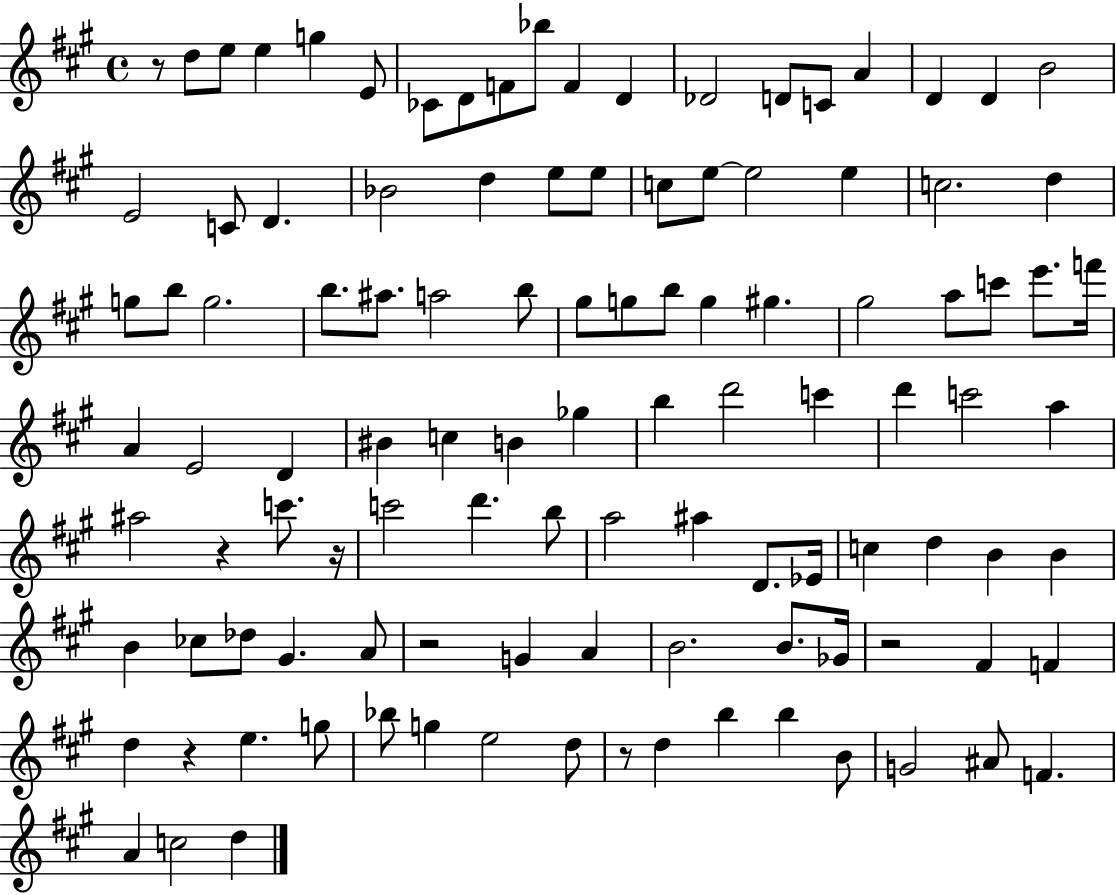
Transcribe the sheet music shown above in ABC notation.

X:1
T:
M:C
L:1/8
K:A
z d e e2 =g2 E | _C D =F _b =F2 D2 | _D4 =D =C A2 | D2 D2 B4 |
E4 =C D3 | _B4 d2 e e | =c e- e4 e2 | =c6 d2 |
=g b =g6 | b3/2 ^a3/2 =a4 b | g =g b =g2 ^g3 | g4 a =c' e'3/2 =f'/2 |
A2 E4 D2 | ^B2 =c2 =B2 _g2 | b2 d'4 =c'2 | d'2 =c'4 a2 |
^a4 z2 =c'3/2 z/2 | =c'4 d'3 b | a4 ^a2 D3/2 _E/2 | =c2 d2 B2 B2 |
B2 _c _d G3 A | z4 =G2 A2 | B6 B3/2 _G/2 | z4 F2 =F2 |
d2 z2 e3 =g | _b =g2 e4 d | z d2 b2 b2 B | =G4 ^A =F3 |
A2 =c4 d2 |]